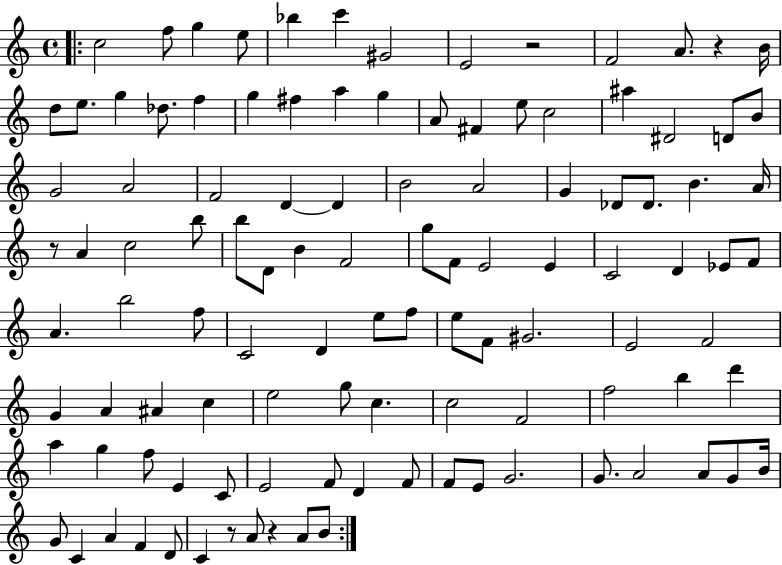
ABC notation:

X:1
T:
M:C
L:1/8
K:C
|: c4 f g2 e | _b2 c'2 ^G4 | E4 z4 | F4 A3/2 z2 B/2 |
d e3/2 g2 _d3/2 f2 | g2 ^f2 a2 g2 | A ^F2 e c4 | ^a2 ^D4 =D B |
G4 A4 | F4 D2- D2 | B4 A4 | G2 _D _D3/2 B3 A/2 |
z A2 c4 b | b D B2 F4 | g F E4 E2 | C4 D2 _E F |
A3 b4 f | C4 D2 e f | e F ^G6 | E4 F4 |
G2 A2 ^A2 c2 | e4 g c3 | c4 F4 | f4 b2 d'2 |
a2 g2 f E2 C | E4 F D2 F | F E G6 | G3/2 A4 A G B/2 |
G C2 A2 F2 D | C2 z A z2 A B :|